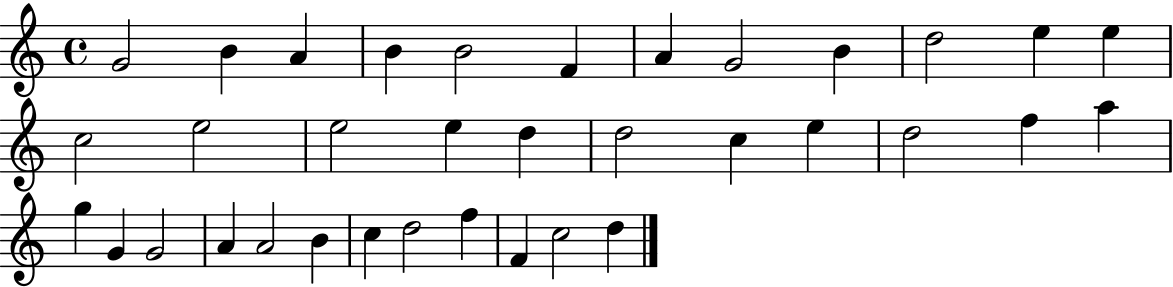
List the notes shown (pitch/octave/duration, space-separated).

G4/h B4/q A4/q B4/q B4/h F4/q A4/q G4/h B4/q D5/h E5/q E5/q C5/h E5/h E5/h E5/q D5/q D5/h C5/q E5/q D5/h F5/q A5/q G5/q G4/q G4/h A4/q A4/h B4/q C5/q D5/h F5/q F4/q C5/h D5/q